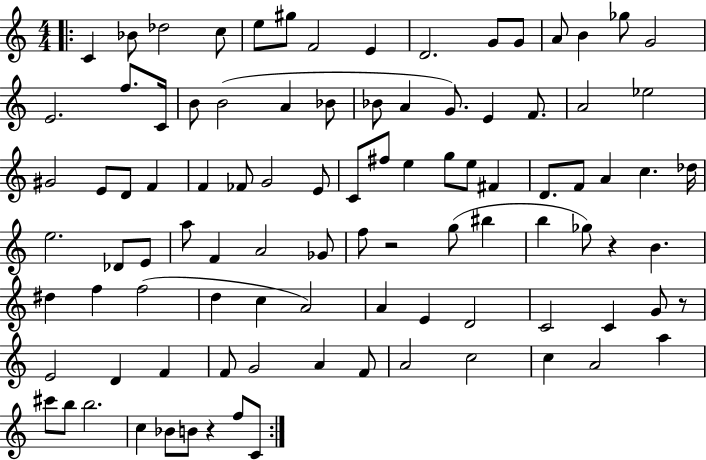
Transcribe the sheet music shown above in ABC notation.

X:1
T:
M:4/4
L:1/8
K:C
|: C2 _B _d4 c | e ^g F4 E2 | D6 G G | A B2 _g =G4 |
E6 f3/2 C/2 | B (B4 A2 _B | _B A2 G3/2) E2 F3/2 | A4 _e4 |
^G4 E D F2 | F2 _F G4 E | C ^f e2 g e ^F2 | D3/2 F A2 c3 _d/2 |
e6 _D E | a F2 A4 _G | f z4 (g ^b2 | b2 _g) z2 B3 |
^d2 f2 (f4 | d2 c2 A4) | A2 E2 D4 | C4 C2 G z |
E4 D2 F2 | F G4 A2 F | A4 c4 | c2 A4 a2 |
^c' b b6 | c2 _B =B z2 f C :|